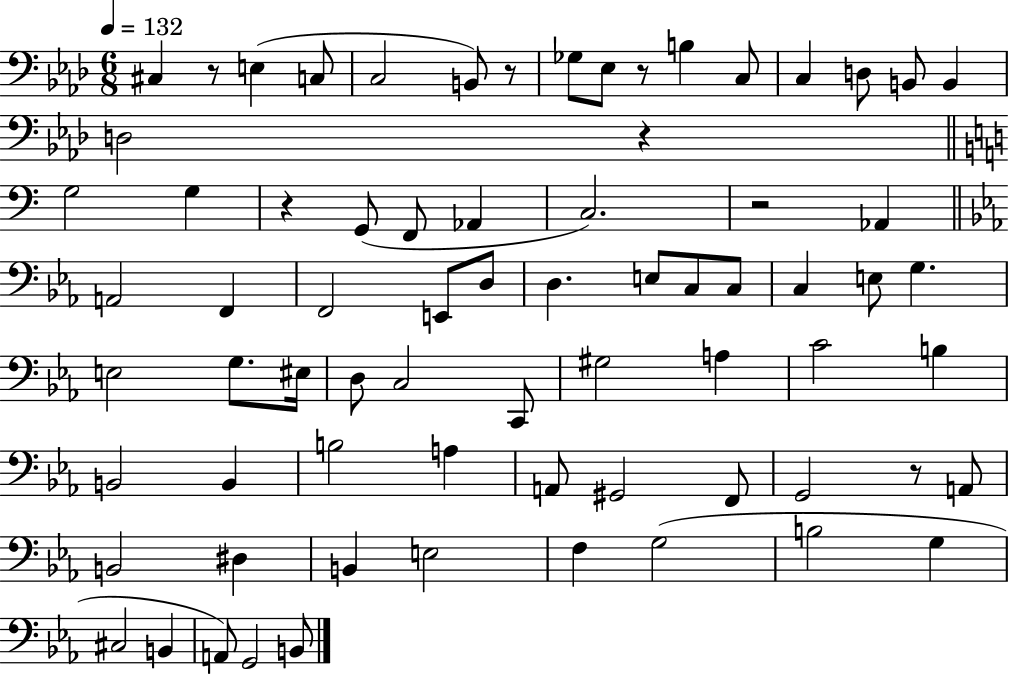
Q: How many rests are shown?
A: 7